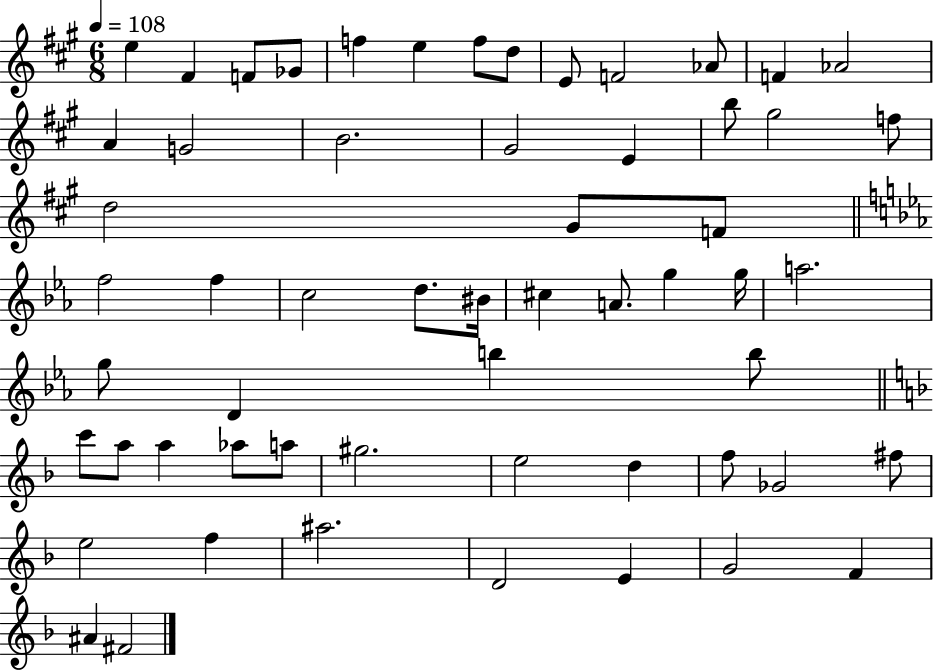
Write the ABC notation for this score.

X:1
T:
M:6/8
L:1/8
Q:1/4=108
K:A
e2 F2 =F _G | =f2 e2 =f d | E =F4 _A | =F2 _A4 |
A2 =G4 | B6 | G4 E2 | b g4 =f |
d4 G =F ||
K:Cm
f4 f2 | c4 d3/2 ^B/2 | ^c2 =A3/2 g2 g/2 | =a6 |
g D2 =b2 =b ||
K:F
c' a a2 _a =a | ^g6 | e4 d2 | f _G4 ^f |
e4 f2 | ^a6 | D4 E2 | G4 F2 |
^A2 ^F4 |]